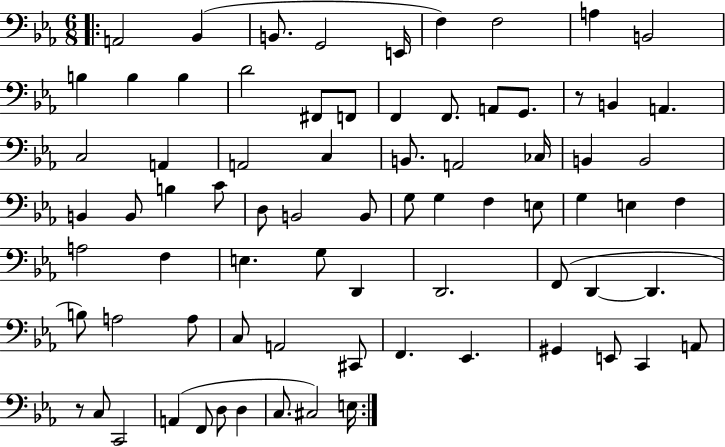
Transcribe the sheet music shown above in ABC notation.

X:1
T:
M:6/8
L:1/8
K:Eb clef=bass
|: =A,,4 (B,,2 | =B,,3/2 G,,4 =E,,/2 | F,2) F,4 | =A,2 =B,,4 |
=B,2 =B,2 =B,2 | D4 ^F,, =F,, | F,,2 F,,3/2 =A,, G,,3/2 | z =B,,2 =A,,3 |
C,4 =A,,2 | =A,,4 C,2 | =B,,3/2 =A,,4 _C,/2 | =B,,2 =B,,4 |
=B,,2 =B,, =B,2 C | D, =B,,4 =B,, | G, G,2 F,2 =E, | G,2 =E,2 F,2 |
=A,4 F,2 | =E,3 G, D,,2 | D,,6 | (F,, D,,2- D,,3 |
=B,) =A,4 =A, | C, =A,,4 ^C,, | F,,3 E,,3 | ^G,,2 =E,, C,,2 =A,, |
z C, C,,4 | (=A,,2 F,, D, D,2 | C,3/2 ^C,4) =E,/2 :|